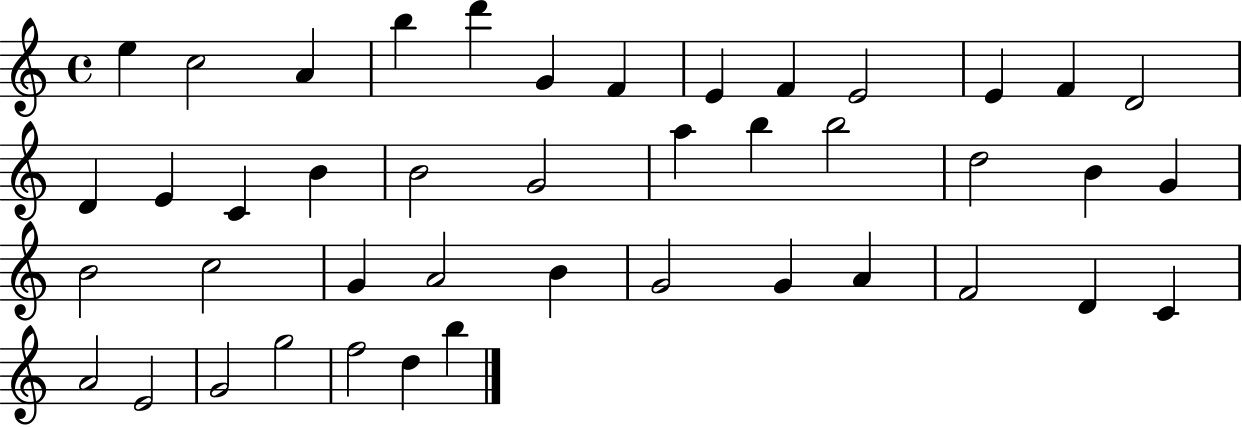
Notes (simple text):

E5/q C5/h A4/q B5/q D6/q G4/q F4/q E4/q F4/q E4/h E4/q F4/q D4/h D4/q E4/q C4/q B4/q B4/h G4/h A5/q B5/q B5/h D5/h B4/q G4/q B4/h C5/h G4/q A4/h B4/q G4/h G4/q A4/q F4/h D4/q C4/q A4/h E4/h G4/h G5/h F5/h D5/q B5/q